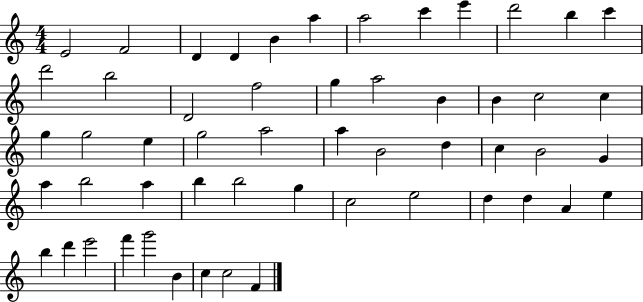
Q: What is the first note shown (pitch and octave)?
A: E4